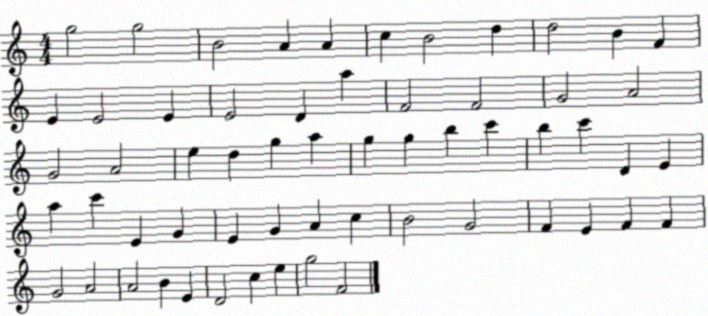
X:1
T:
M:4/4
L:1/8
K:C
g4 g4 | B4 A2 A2 | c2 B4 d2 | d4 B2 F2 |
E2 E4 E2 | E4 D2 a2 | F4 F4 | G4 A4 |
G4 A4 | e2 d2 g2 a2 | g2 g2 b2 c'2 | b2 c'2 D2 E2 |
a2 c'2 E2 G2 | E2 G2 A2 c2 | B4 G4 | F2 E2 F2 F2 |
G4 A4 | A4 B2 E2 | D4 c2 e2 | g4 F4 |]